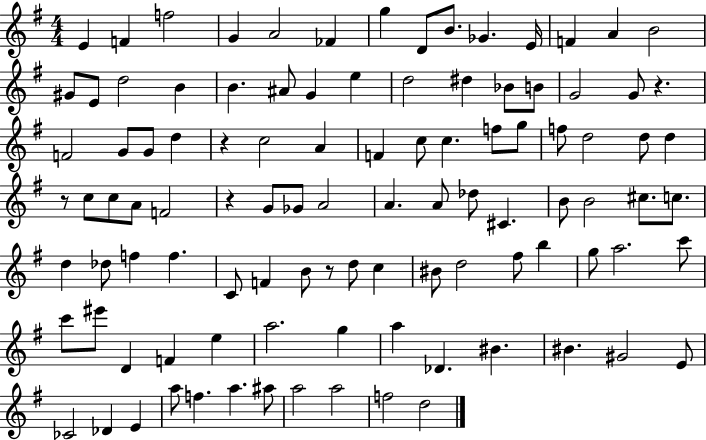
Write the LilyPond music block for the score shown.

{
  \clef treble
  \numericTimeSignature
  \time 4/4
  \key g \major
  e'4 f'4 f''2 | g'4 a'2 fes'4 | g''4 d'8 b'8. ges'4. e'16 | f'4 a'4 b'2 | \break gis'8 e'8 d''2 b'4 | b'4. ais'8 g'4 e''4 | d''2 dis''4 bes'8 b'8 | g'2 g'8 r4. | \break f'2 g'8 g'8 d''4 | r4 c''2 a'4 | f'4 c''8 c''4. f''8 g''8 | f''8 d''2 d''8 d''4 | \break r8 c''8 c''8 a'8 f'2 | r4 g'8 ges'8 a'2 | a'4. a'8 des''8 cis'4. | b'8 b'2 cis''8. c''8. | \break d''4 des''8 f''4 f''4. | c'8 f'4 b'8 r8 d''8 c''4 | bis'8 d''2 fis''8 b''4 | g''8 a''2. c'''8 | \break c'''8 eis'''8 d'4 f'4 e''4 | a''2. g''4 | a''4 des'4. bis'4. | bis'4. gis'2 e'8 | \break ces'2 des'4 e'4 | a''8 f''4. a''4. ais''8 | a''2 a''2 | f''2 d''2 | \break \bar "|."
}